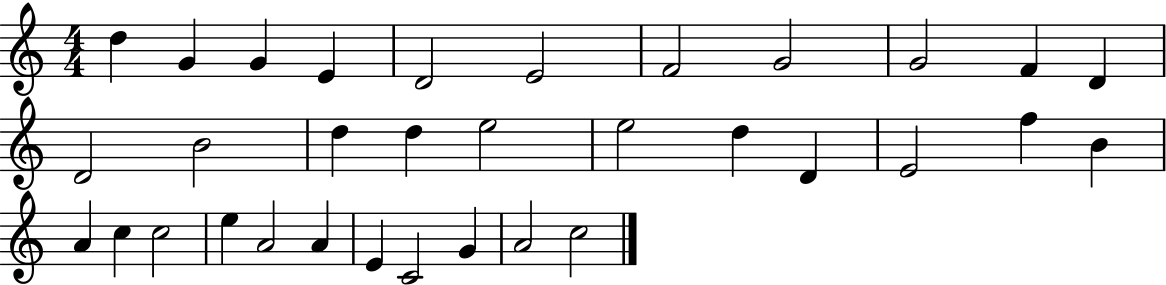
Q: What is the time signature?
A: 4/4